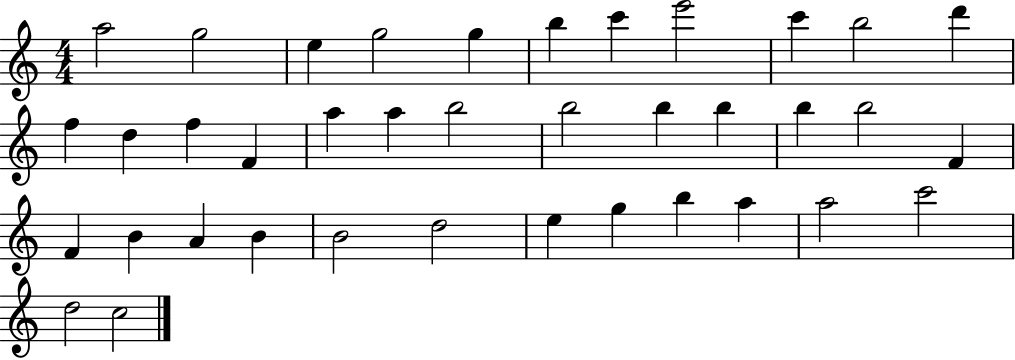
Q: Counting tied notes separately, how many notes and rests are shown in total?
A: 38